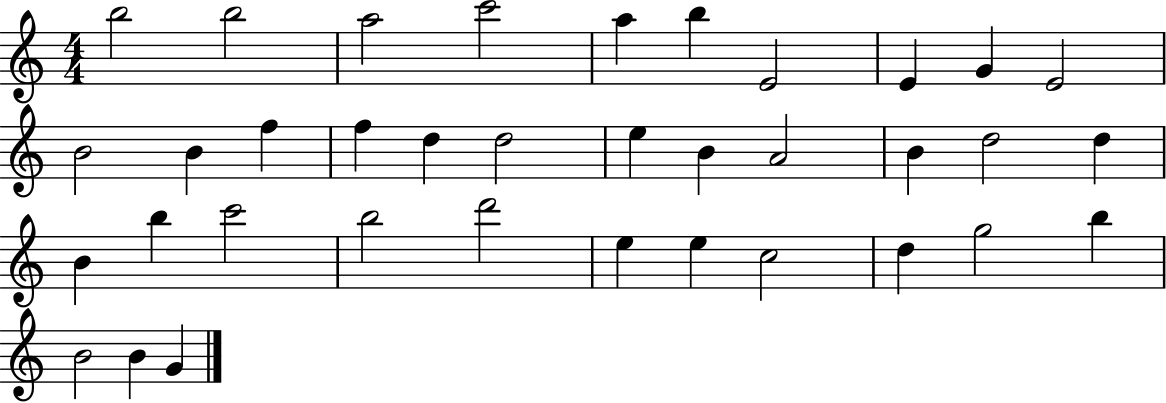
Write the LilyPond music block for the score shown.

{
  \clef treble
  \numericTimeSignature
  \time 4/4
  \key c \major
  b''2 b''2 | a''2 c'''2 | a''4 b''4 e'2 | e'4 g'4 e'2 | \break b'2 b'4 f''4 | f''4 d''4 d''2 | e''4 b'4 a'2 | b'4 d''2 d''4 | \break b'4 b''4 c'''2 | b''2 d'''2 | e''4 e''4 c''2 | d''4 g''2 b''4 | \break b'2 b'4 g'4 | \bar "|."
}